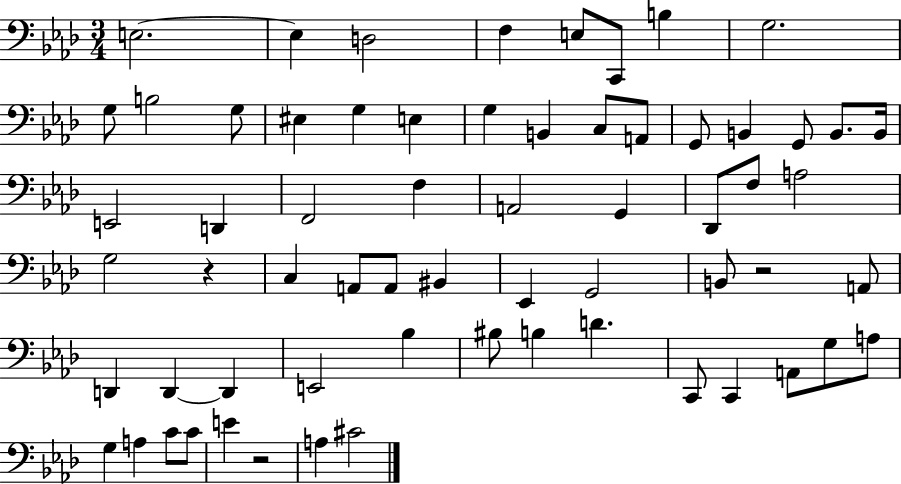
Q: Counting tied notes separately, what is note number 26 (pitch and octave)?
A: F2